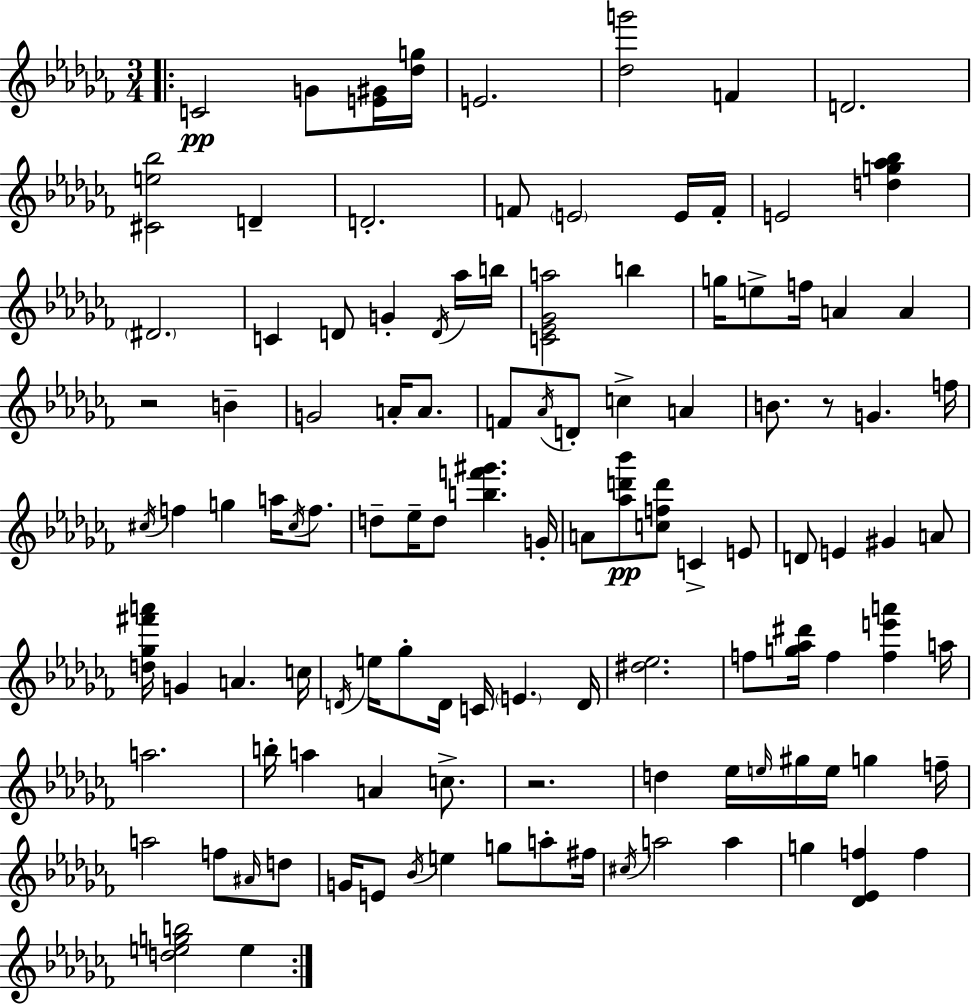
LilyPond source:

{
  \clef treble
  \numericTimeSignature
  \time 3/4
  \key aes \minor
  \repeat volta 2 { \bar ".|:" c'2\pp g'8 <e' gis'>16 <des'' g''>16 | e'2. | <des'' g'''>2 f'4 | d'2. | \break <cis' e'' bes''>2 d'4-- | d'2.-. | f'8 \parenthesize e'2 e'16 f'16-. | e'2 <d'' g'' aes'' bes''>4 | \break \parenthesize dis'2. | c'4 d'8 g'4-. \acciaccatura { d'16 } aes''16 b''16 | <c' ees' ges' a''>2 b''4 | g''16 e''8-> f''16 a'4 a'4 | \break r2 b'4-- | g'2 a'16-. a'8. | f'8 \acciaccatura { aes'16 } d'8-. c''4-> a'4 | b'8. r8 g'4. f''16 | \break \acciaccatura { cis''16 } f''4 g''4 a''16 \acciaccatura { cis''16 } f''8. | d''8-- ees''16-- d''8 <b'' f''' gis'''>4. g'16-. | a'8 <aes'' d''' bes'''>8\pp <c'' f'' d'''>8 c'4-> e'8 | d'8 e'4 gis'4 a'8 | \break <d'' ges'' fis''' a'''>16 g'4 a'4. c''16 | \acciaccatura { d'16 } e''16 ges''8-. d'16 c'16 \parenthesize e'4. d'16 | <dis'' ees''>2. | f''8 <g'' aes'' dis'''>16 f''4 <f'' e''' a'''>4 a''16 | \break a''2. | b''16-. a''4 a'4 c''8.-> | r2. | d''4 ees''16 \grace { e''16 } gis''16 e''16 g''4 f''16-- | \break a''2 f''8 \grace { ais'16 } d''8 | g'16 e'8 \acciaccatura { bes'16 } e''4 g''8 a''8-. fis''16 | \acciaccatura { cis''16 } a''2 a''4 | g''4 <des' ees' f''>4 f''4 | \break <d'' e'' g'' b''>2 e''4 | }
}